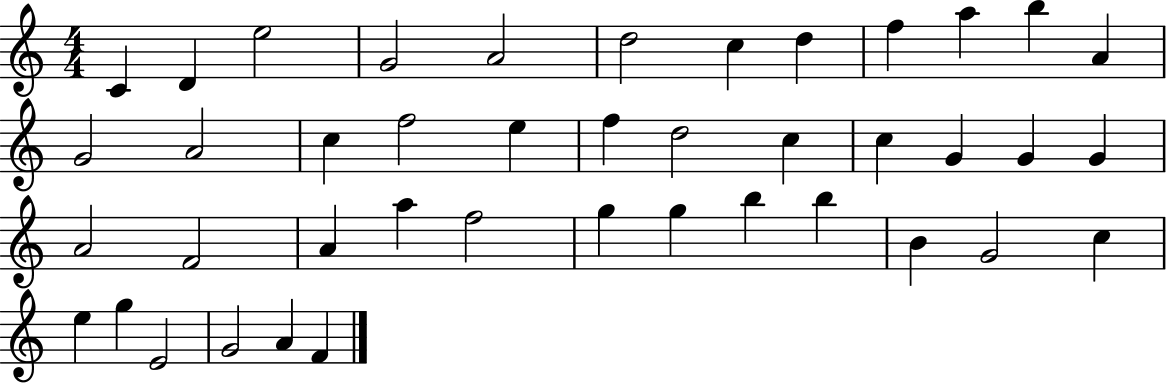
{
  \clef treble
  \numericTimeSignature
  \time 4/4
  \key c \major
  c'4 d'4 e''2 | g'2 a'2 | d''2 c''4 d''4 | f''4 a''4 b''4 a'4 | \break g'2 a'2 | c''4 f''2 e''4 | f''4 d''2 c''4 | c''4 g'4 g'4 g'4 | \break a'2 f'2 | a'4 a''4 f''2 | g''4 g''4 b''4 b''4 | b'4 g'2 c''4 | \break e''4 g''4 e'2 | g'2 a'4 f'4 | \bar "|."
}